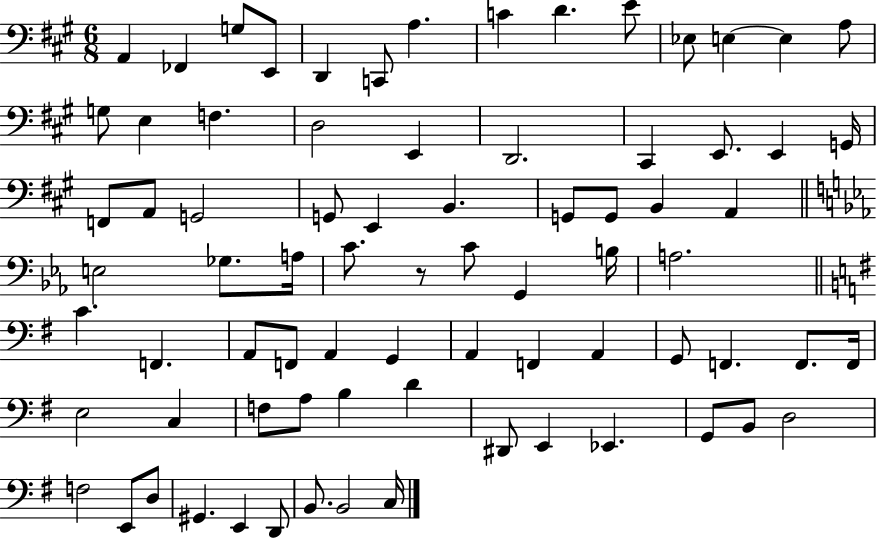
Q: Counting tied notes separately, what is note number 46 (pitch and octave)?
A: F2